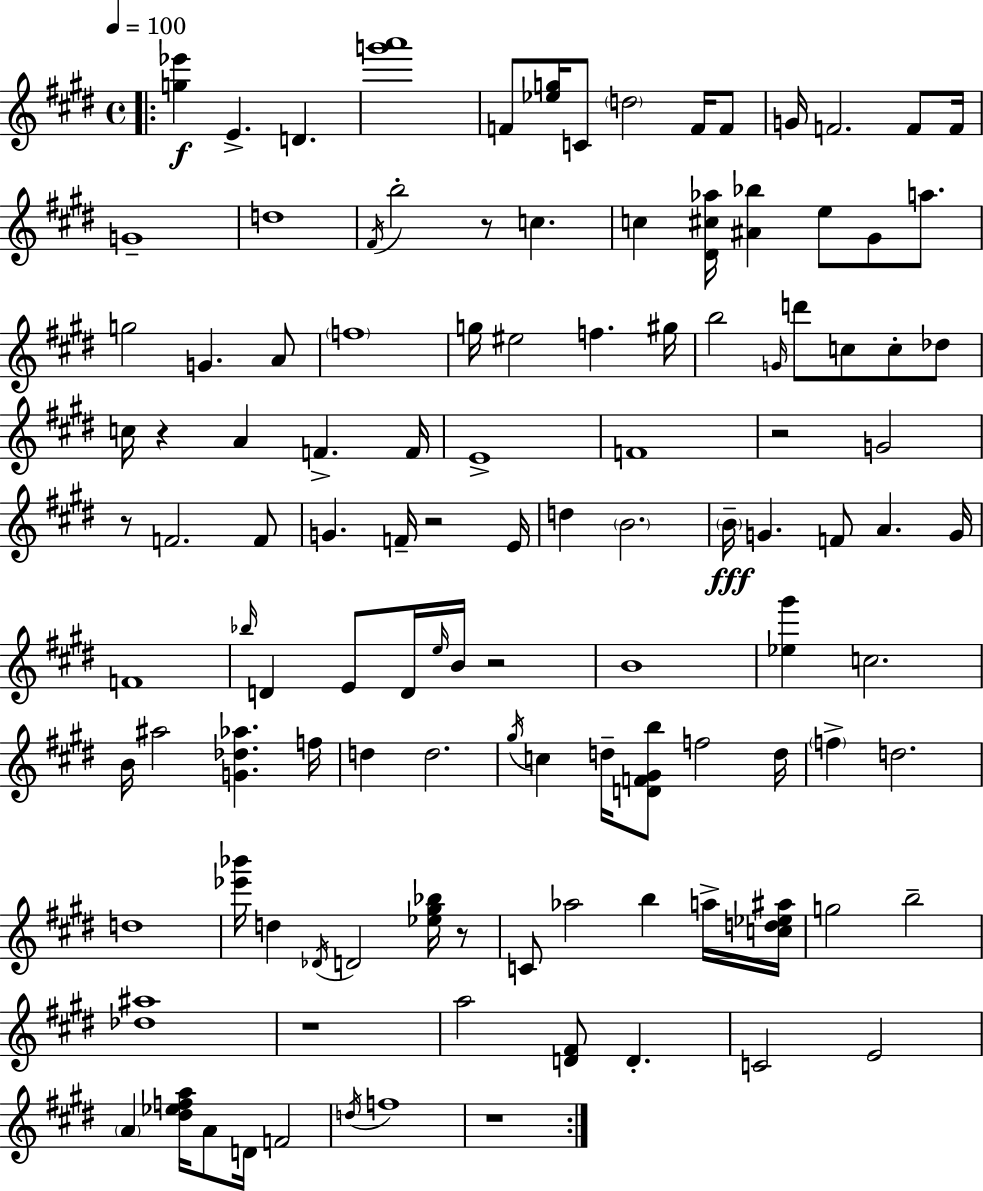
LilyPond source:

{
  \clef treble
  \time 4/4
  \defaultTimeSignature
  \key e \major
  \tempo 4 = 100
  \repeat volta 2 { \bar ".|:" <g'' ees'''>4\f e'4.-> d'4. | <g''' a'''>1 | f'8 <ees'' g''>16 c'8 \parenthesize d''2 f'16 f'8 | g'16 f'2. f'8 f'16 | \break g'1-- | d''1 | \acciaccatura { fis'16 } b''2-. r8 c''4. | c''4 <dis' cis'' aes''>16 <ais' bes''>4 e''8 gis'8 a''8. | \break g''2 g'4. a'8 | \parenthesize f''1 | g''16 eis''2 f''4. gis''16 | b''2 \grace { g'16 } d'''8 c''8 c''8-. des''8 | \break c''16 r4 a'4 f'4.-> f'16 | e'1-> | f'1 | r2 g'2 | \break r8 f'2. f'8 | g'4. f'16-- r2 e'16 | d''4 \parenthesize b'2. | \parenthesize b'16--\fff g'4. f'8 a'4. g'16 | \break f'1 | \grace { bes''16 } d'4 e'8 d'16 \grace { e''16 } b'16 r2 | b'1 | <ees'' gis'''>4 c''2. | \break b'16 ais''2 <g' des'' aes''>4. f''16 | d''4 d''2. | \acciaccatura { gis''16 } c''4 d''16-- <d' f' gis' b''>8 f''2 d''16 | \parenthesize f''4-> d''2. | \break d''1 | <ees''' bes'''>16 d''4 \acciaccatura { des'16 } d'2 <ees'' gis'' bes''>16 r8 | c'8 aes''2 b''4 a''16-> <c'' d'' ees'' ais''>16 | g''2 b''2-- | \break <des'' ais''>1 | r1 | a''2 <d' fis'>8 d'4.-. | c'2 e'2 | \break \parenthesize a'4 <dis'' ees'' f'' a''>16 a'8 d'16 f'2 | \acciaccatura { d''16 } f''1 | r1 | }
}